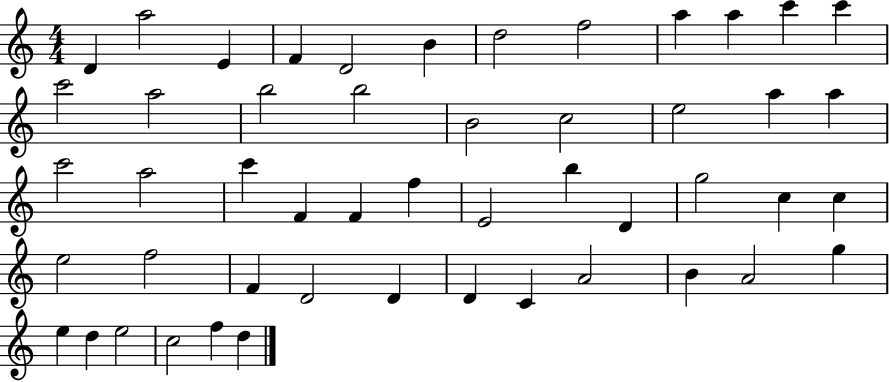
D4/q A5/h E4/q F4/q D4/h B4/q D5/h F5/h A5/q A5/q C6/q C6/q C6/h A5/h B5/h B5/h B4/h C5/h E5/h A5/q A5/q C6/h A5/h C6/q F4/q F4/q F5/q E4/h B5/q D4/q G5/h C5/q C5/q E5/h F5/h F4/q D4/h D4/q D4/q C4/q A4/h B4/q A4/h G5/q E5/q D5/q E5/h C5/h F5/q D5/q